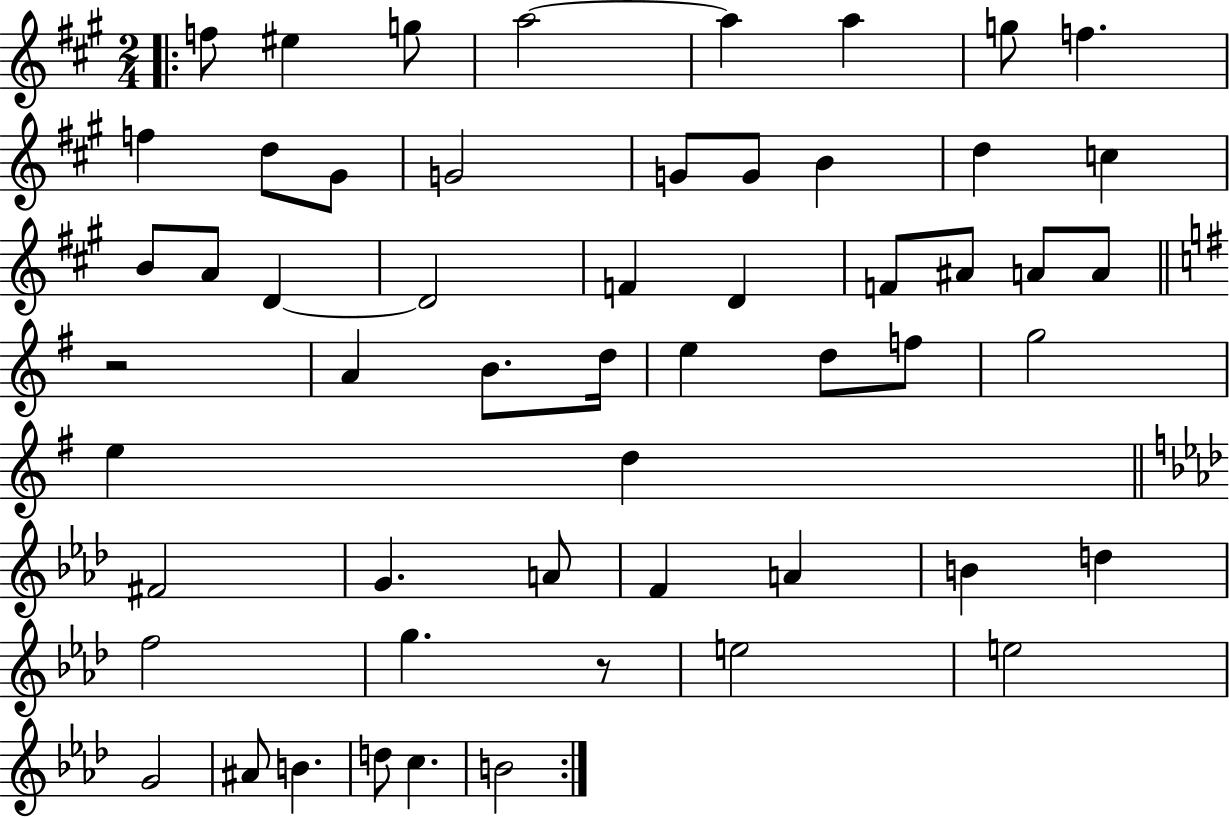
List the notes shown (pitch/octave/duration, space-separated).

F5/e E#5/q G5/e A5/h A5/q A5/q G5/e F5/q. F5/q D5/e G#4/e G4/h G4/e G4/e B4/q D5/q C5/q B4/e A4/e D4/q D4/h F4/q D4/q F4/e A#4/e A4/e A4/e R/h A4/q B4/e. D5/s E5/q D5/e F5/e G5/h E5/q D5/q F#4/h G4/q. A4/e F4/q A4/q B4/q D5/q F5/h G5/q. R/e E5/h E5/h G4/h A#4/e B4/q. D5/e C5/q. B4/h